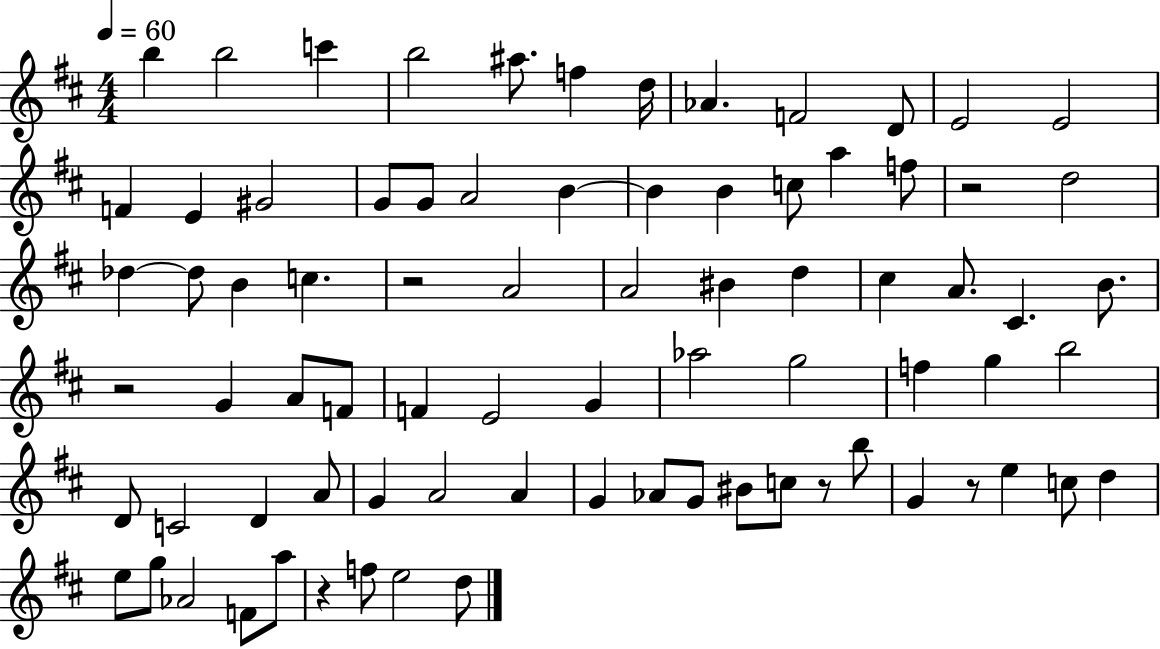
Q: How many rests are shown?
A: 6